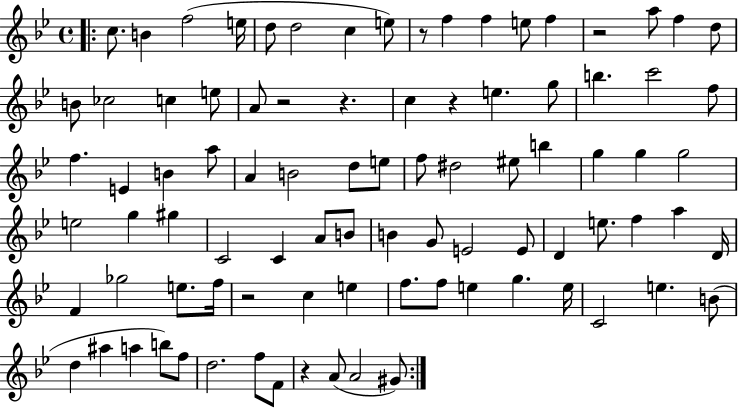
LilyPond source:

{
  \clef treble
  \time 4/4
  \defaultTimeSignature
  \key bes \major
  \repeat volta 2 { \bar ".|:" c''8. b'4 f''2( e''16 | d''8 d''2 c''4 e''8) | r8 f''4 f''4 e''8 f''4 | r2 a''8 f''4 d''8 | \break b'8 ces''2 c''4 e''8 | a'8 r2 r4. | c''4 r4 e''4. g''8 | b''4. c'''2 f''8 | \break f''4. e'4 b'4 a''8 | a'4 b'2 d''8 e''8 | f''8 dis''2 eis''8 b''4 | g''4 g''4 g''2 | \break e''2 g''4 gis''4 | c'2 c'4 a'8 b'8 | b'4 g'8 e'2 e'8 | d'4 e''8. f''4 a''4 d'16 | \break f'4 ges''2 e''8. f''16 | r2 c''4 e''4 | f''8. f''8 e''4 g''4. e''16 | c'2 e''4. b'8( | \break d''4 ais''4 a''4 b''8) f''8 | d''2. f''8 f'8 | r4 a'8( a'2 gis'8) | }
}